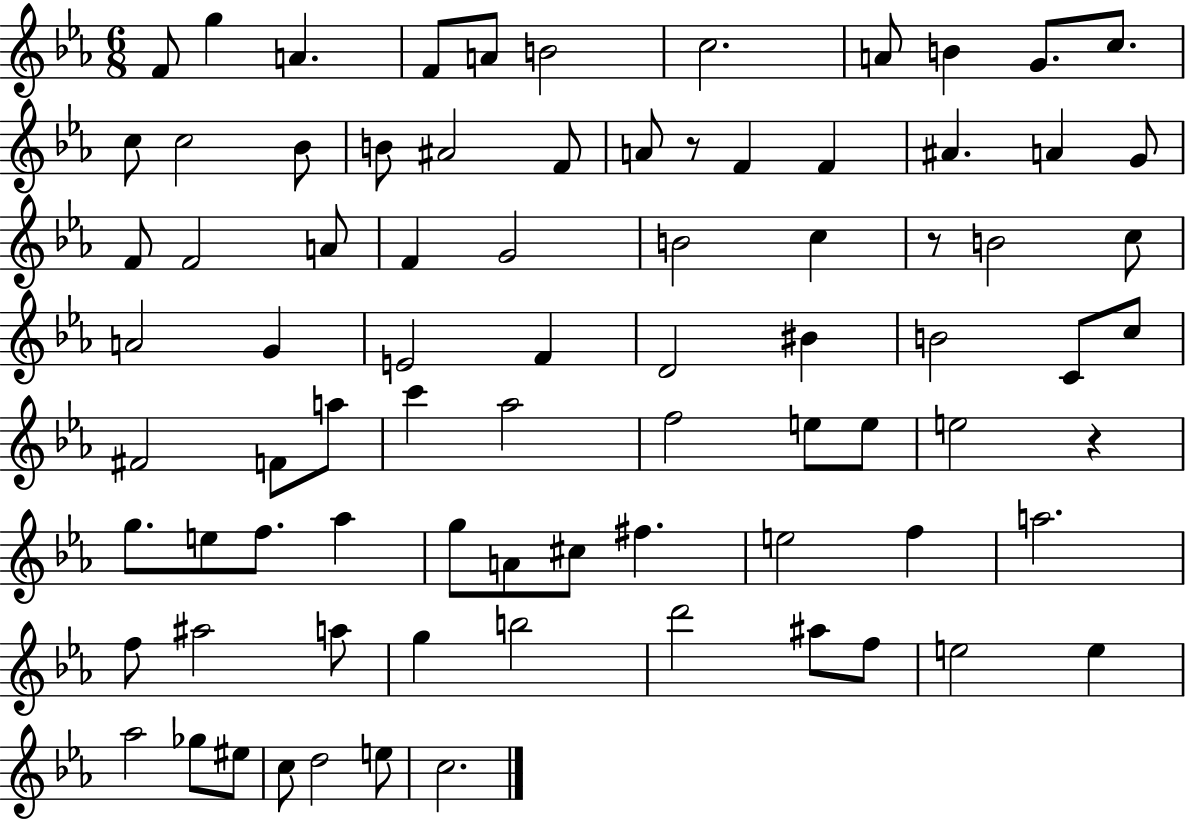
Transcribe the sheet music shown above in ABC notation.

X:1
T:
M:6/8
L:1/8
K:Eb
F g2 =A3 | F =A =B4 | c6 | =A =B2 G3/2 c3/2 |
c c4 B | =B ^A4 F | =A z F2 F2 | ^A3 =A2 G |
F F4 =A | F2 G4 | =B4 c2 | z =B4 c |
=A4 G2 | =E4 F2 | D4 ^B2 | =B4 C c |
^F4 =F =a | c'2 a4 | f4 =e =e | =e4 z2 |
g3/2 =e f3/2 a2 | g =A ^c ^f3 | =e4 f2 | =a6 |
f ^a4 =a | g2 =b4 | d'4 ^a f | =e4 =e2 |
a4 _g ^e | c d4 =e | c6 |]